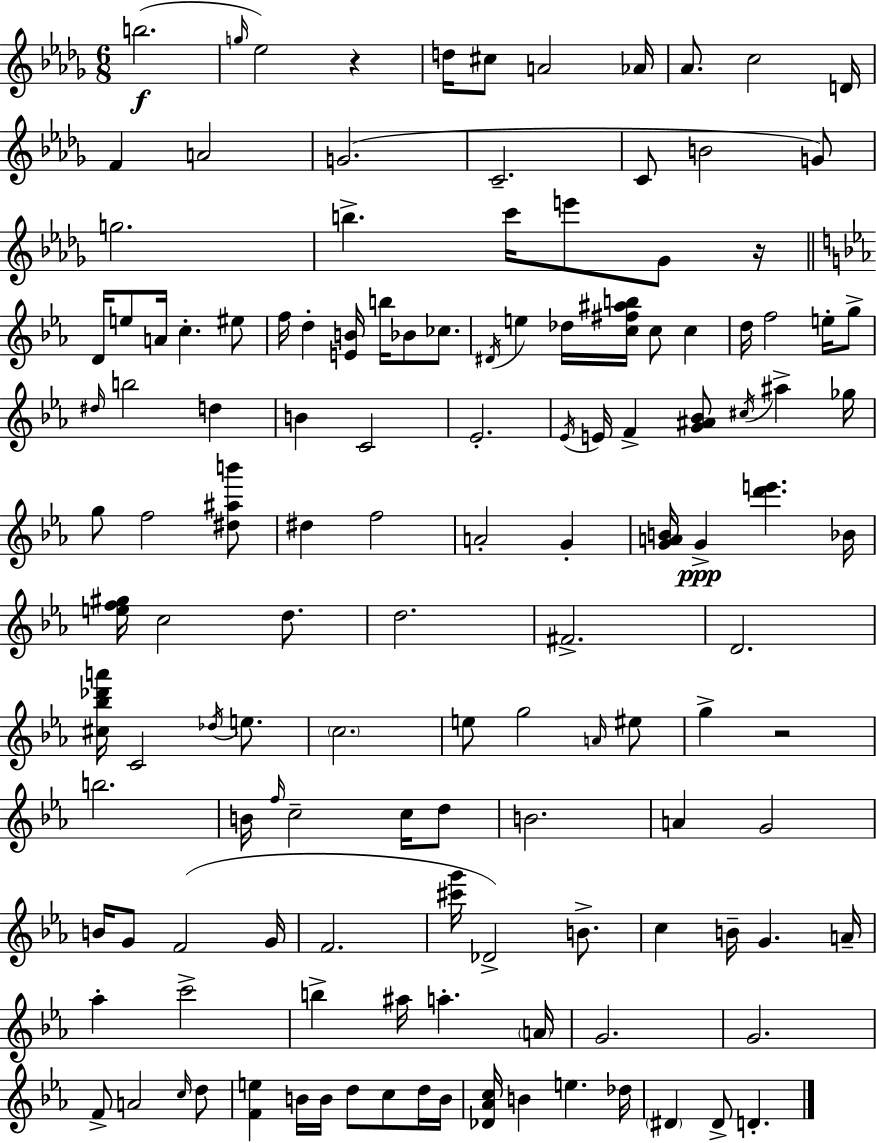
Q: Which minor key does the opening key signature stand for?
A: Bb minor